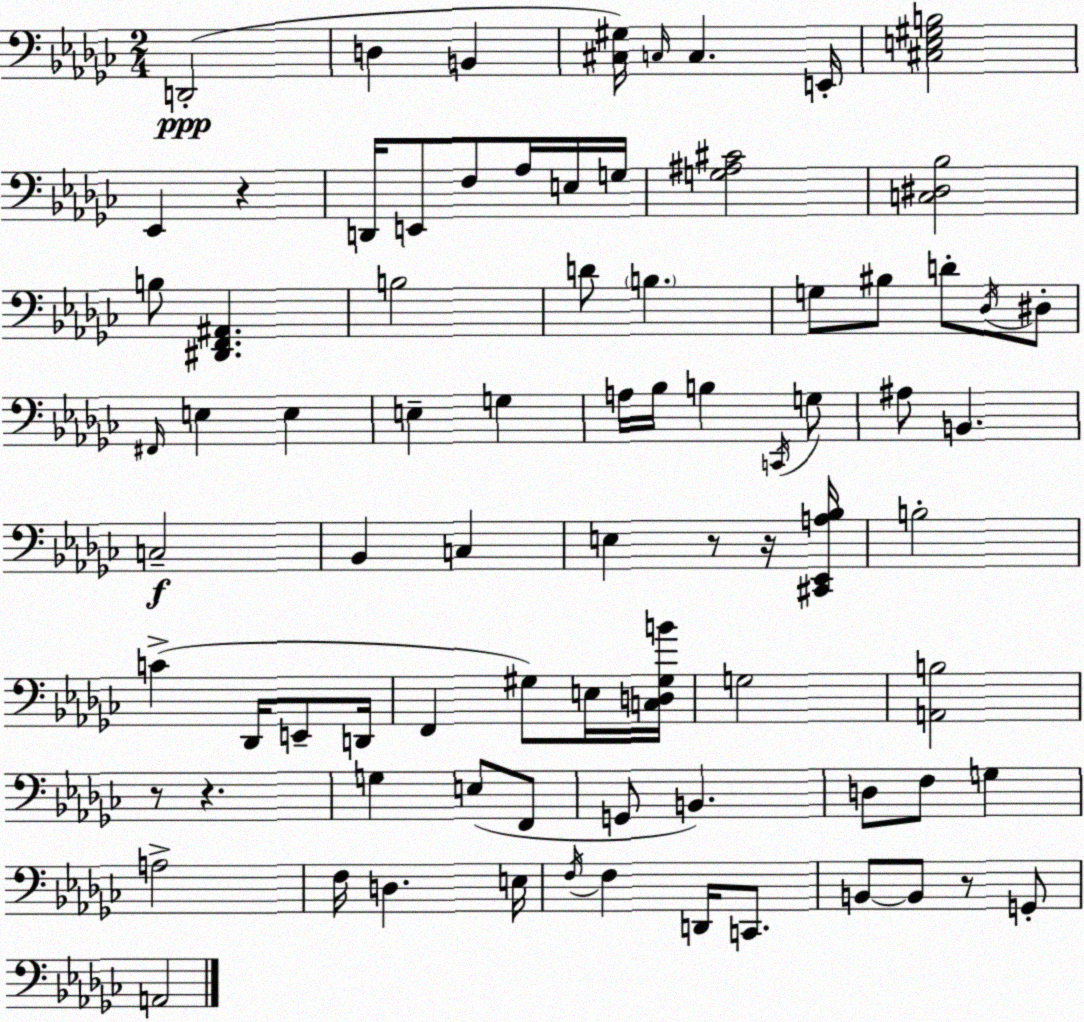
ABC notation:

X:1
T:
M:2/4
L:1/8
K:Ebm clef=bass
(!ppp!.=D,,4 | =D,2 =B,,2 | [^C,^G,]/2) {=C,/2} =C,3 .=E,,/2 | [^C,=E,^G,=B,]4 |
E,,2 z2 | =D,,/2 =E,, F, A,/2 =E,/2 =G,/2 | [=G,^A,^C]4 | [=C,^D,B,]4 |
=B, [^D,,F,,^A,,]3 | =B,4 | =D =B,3 | =G, ^B, .=D {/_D,/2} .^D, |
{^F,,/2} =E,2 =E,2 | !tenuto!=E,2 =G,2 | =A,/2 B,/2 =B,2 {/=C,,/2} =G, | ^A, =B,,3 |
!f!!tenuto!=C,4 | B,,2 =C,2 | =E,2 z z/2 [^C,,_E,,=A,B,]/2 | .=B,4 |
(!accent!=C2 D,,/2 !tenuto!=E,, =D,,/2 | F,,2 ^G,) =E,/2 [=C,=D,^G,=B]/2 | =G,4 | [=A,,=B,]4 |
z z3 | =G,2 (=E, F,, | =G,, =B,,3) | =D, F, =G,2 |
!accent!=A,4 | F,/2 =D,3 =E,/2 | {/F,/2} F,2 =D,,/2 =C,,3/2 | =B,,- =B,, z .=G,, |
=A,,4 |]